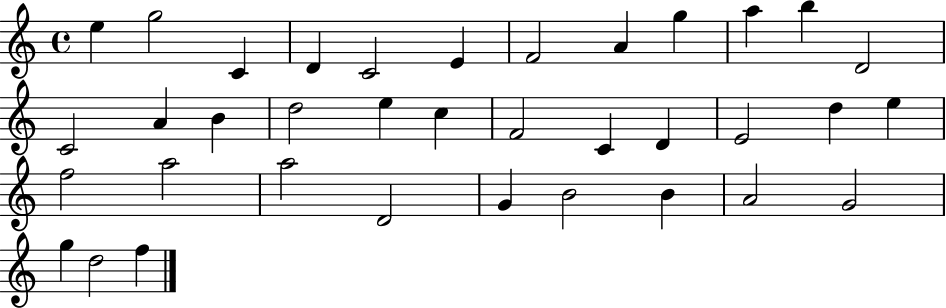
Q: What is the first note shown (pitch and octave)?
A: E5